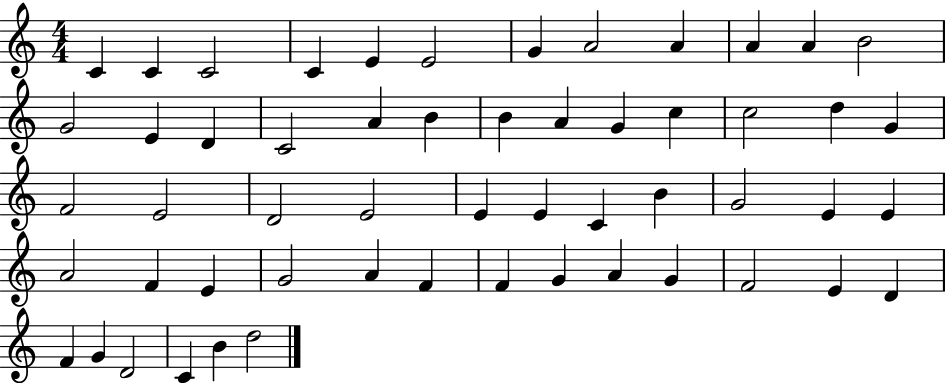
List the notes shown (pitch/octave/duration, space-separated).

C4/q C4/q C4/h C4/q E4/q E4/h G4/q A4/h A4/q A4/q A4/q B4/h G4/h E4/q D4/q C4/h A4/q B4/q B4/q A4/q G4/q C5/q C5/h D5/q G4/q F4/h E4/h D4/h E4/h E4/q E4/q C4/q B4/q G4/h E4/q E4/q A4/h F4/q E4/q G4/h A4/q F4/q F4/q G4/q A4/q G4/q F4/h E4/q D4/q F4/q G4/q D4/h C4/q B4/q D5/h